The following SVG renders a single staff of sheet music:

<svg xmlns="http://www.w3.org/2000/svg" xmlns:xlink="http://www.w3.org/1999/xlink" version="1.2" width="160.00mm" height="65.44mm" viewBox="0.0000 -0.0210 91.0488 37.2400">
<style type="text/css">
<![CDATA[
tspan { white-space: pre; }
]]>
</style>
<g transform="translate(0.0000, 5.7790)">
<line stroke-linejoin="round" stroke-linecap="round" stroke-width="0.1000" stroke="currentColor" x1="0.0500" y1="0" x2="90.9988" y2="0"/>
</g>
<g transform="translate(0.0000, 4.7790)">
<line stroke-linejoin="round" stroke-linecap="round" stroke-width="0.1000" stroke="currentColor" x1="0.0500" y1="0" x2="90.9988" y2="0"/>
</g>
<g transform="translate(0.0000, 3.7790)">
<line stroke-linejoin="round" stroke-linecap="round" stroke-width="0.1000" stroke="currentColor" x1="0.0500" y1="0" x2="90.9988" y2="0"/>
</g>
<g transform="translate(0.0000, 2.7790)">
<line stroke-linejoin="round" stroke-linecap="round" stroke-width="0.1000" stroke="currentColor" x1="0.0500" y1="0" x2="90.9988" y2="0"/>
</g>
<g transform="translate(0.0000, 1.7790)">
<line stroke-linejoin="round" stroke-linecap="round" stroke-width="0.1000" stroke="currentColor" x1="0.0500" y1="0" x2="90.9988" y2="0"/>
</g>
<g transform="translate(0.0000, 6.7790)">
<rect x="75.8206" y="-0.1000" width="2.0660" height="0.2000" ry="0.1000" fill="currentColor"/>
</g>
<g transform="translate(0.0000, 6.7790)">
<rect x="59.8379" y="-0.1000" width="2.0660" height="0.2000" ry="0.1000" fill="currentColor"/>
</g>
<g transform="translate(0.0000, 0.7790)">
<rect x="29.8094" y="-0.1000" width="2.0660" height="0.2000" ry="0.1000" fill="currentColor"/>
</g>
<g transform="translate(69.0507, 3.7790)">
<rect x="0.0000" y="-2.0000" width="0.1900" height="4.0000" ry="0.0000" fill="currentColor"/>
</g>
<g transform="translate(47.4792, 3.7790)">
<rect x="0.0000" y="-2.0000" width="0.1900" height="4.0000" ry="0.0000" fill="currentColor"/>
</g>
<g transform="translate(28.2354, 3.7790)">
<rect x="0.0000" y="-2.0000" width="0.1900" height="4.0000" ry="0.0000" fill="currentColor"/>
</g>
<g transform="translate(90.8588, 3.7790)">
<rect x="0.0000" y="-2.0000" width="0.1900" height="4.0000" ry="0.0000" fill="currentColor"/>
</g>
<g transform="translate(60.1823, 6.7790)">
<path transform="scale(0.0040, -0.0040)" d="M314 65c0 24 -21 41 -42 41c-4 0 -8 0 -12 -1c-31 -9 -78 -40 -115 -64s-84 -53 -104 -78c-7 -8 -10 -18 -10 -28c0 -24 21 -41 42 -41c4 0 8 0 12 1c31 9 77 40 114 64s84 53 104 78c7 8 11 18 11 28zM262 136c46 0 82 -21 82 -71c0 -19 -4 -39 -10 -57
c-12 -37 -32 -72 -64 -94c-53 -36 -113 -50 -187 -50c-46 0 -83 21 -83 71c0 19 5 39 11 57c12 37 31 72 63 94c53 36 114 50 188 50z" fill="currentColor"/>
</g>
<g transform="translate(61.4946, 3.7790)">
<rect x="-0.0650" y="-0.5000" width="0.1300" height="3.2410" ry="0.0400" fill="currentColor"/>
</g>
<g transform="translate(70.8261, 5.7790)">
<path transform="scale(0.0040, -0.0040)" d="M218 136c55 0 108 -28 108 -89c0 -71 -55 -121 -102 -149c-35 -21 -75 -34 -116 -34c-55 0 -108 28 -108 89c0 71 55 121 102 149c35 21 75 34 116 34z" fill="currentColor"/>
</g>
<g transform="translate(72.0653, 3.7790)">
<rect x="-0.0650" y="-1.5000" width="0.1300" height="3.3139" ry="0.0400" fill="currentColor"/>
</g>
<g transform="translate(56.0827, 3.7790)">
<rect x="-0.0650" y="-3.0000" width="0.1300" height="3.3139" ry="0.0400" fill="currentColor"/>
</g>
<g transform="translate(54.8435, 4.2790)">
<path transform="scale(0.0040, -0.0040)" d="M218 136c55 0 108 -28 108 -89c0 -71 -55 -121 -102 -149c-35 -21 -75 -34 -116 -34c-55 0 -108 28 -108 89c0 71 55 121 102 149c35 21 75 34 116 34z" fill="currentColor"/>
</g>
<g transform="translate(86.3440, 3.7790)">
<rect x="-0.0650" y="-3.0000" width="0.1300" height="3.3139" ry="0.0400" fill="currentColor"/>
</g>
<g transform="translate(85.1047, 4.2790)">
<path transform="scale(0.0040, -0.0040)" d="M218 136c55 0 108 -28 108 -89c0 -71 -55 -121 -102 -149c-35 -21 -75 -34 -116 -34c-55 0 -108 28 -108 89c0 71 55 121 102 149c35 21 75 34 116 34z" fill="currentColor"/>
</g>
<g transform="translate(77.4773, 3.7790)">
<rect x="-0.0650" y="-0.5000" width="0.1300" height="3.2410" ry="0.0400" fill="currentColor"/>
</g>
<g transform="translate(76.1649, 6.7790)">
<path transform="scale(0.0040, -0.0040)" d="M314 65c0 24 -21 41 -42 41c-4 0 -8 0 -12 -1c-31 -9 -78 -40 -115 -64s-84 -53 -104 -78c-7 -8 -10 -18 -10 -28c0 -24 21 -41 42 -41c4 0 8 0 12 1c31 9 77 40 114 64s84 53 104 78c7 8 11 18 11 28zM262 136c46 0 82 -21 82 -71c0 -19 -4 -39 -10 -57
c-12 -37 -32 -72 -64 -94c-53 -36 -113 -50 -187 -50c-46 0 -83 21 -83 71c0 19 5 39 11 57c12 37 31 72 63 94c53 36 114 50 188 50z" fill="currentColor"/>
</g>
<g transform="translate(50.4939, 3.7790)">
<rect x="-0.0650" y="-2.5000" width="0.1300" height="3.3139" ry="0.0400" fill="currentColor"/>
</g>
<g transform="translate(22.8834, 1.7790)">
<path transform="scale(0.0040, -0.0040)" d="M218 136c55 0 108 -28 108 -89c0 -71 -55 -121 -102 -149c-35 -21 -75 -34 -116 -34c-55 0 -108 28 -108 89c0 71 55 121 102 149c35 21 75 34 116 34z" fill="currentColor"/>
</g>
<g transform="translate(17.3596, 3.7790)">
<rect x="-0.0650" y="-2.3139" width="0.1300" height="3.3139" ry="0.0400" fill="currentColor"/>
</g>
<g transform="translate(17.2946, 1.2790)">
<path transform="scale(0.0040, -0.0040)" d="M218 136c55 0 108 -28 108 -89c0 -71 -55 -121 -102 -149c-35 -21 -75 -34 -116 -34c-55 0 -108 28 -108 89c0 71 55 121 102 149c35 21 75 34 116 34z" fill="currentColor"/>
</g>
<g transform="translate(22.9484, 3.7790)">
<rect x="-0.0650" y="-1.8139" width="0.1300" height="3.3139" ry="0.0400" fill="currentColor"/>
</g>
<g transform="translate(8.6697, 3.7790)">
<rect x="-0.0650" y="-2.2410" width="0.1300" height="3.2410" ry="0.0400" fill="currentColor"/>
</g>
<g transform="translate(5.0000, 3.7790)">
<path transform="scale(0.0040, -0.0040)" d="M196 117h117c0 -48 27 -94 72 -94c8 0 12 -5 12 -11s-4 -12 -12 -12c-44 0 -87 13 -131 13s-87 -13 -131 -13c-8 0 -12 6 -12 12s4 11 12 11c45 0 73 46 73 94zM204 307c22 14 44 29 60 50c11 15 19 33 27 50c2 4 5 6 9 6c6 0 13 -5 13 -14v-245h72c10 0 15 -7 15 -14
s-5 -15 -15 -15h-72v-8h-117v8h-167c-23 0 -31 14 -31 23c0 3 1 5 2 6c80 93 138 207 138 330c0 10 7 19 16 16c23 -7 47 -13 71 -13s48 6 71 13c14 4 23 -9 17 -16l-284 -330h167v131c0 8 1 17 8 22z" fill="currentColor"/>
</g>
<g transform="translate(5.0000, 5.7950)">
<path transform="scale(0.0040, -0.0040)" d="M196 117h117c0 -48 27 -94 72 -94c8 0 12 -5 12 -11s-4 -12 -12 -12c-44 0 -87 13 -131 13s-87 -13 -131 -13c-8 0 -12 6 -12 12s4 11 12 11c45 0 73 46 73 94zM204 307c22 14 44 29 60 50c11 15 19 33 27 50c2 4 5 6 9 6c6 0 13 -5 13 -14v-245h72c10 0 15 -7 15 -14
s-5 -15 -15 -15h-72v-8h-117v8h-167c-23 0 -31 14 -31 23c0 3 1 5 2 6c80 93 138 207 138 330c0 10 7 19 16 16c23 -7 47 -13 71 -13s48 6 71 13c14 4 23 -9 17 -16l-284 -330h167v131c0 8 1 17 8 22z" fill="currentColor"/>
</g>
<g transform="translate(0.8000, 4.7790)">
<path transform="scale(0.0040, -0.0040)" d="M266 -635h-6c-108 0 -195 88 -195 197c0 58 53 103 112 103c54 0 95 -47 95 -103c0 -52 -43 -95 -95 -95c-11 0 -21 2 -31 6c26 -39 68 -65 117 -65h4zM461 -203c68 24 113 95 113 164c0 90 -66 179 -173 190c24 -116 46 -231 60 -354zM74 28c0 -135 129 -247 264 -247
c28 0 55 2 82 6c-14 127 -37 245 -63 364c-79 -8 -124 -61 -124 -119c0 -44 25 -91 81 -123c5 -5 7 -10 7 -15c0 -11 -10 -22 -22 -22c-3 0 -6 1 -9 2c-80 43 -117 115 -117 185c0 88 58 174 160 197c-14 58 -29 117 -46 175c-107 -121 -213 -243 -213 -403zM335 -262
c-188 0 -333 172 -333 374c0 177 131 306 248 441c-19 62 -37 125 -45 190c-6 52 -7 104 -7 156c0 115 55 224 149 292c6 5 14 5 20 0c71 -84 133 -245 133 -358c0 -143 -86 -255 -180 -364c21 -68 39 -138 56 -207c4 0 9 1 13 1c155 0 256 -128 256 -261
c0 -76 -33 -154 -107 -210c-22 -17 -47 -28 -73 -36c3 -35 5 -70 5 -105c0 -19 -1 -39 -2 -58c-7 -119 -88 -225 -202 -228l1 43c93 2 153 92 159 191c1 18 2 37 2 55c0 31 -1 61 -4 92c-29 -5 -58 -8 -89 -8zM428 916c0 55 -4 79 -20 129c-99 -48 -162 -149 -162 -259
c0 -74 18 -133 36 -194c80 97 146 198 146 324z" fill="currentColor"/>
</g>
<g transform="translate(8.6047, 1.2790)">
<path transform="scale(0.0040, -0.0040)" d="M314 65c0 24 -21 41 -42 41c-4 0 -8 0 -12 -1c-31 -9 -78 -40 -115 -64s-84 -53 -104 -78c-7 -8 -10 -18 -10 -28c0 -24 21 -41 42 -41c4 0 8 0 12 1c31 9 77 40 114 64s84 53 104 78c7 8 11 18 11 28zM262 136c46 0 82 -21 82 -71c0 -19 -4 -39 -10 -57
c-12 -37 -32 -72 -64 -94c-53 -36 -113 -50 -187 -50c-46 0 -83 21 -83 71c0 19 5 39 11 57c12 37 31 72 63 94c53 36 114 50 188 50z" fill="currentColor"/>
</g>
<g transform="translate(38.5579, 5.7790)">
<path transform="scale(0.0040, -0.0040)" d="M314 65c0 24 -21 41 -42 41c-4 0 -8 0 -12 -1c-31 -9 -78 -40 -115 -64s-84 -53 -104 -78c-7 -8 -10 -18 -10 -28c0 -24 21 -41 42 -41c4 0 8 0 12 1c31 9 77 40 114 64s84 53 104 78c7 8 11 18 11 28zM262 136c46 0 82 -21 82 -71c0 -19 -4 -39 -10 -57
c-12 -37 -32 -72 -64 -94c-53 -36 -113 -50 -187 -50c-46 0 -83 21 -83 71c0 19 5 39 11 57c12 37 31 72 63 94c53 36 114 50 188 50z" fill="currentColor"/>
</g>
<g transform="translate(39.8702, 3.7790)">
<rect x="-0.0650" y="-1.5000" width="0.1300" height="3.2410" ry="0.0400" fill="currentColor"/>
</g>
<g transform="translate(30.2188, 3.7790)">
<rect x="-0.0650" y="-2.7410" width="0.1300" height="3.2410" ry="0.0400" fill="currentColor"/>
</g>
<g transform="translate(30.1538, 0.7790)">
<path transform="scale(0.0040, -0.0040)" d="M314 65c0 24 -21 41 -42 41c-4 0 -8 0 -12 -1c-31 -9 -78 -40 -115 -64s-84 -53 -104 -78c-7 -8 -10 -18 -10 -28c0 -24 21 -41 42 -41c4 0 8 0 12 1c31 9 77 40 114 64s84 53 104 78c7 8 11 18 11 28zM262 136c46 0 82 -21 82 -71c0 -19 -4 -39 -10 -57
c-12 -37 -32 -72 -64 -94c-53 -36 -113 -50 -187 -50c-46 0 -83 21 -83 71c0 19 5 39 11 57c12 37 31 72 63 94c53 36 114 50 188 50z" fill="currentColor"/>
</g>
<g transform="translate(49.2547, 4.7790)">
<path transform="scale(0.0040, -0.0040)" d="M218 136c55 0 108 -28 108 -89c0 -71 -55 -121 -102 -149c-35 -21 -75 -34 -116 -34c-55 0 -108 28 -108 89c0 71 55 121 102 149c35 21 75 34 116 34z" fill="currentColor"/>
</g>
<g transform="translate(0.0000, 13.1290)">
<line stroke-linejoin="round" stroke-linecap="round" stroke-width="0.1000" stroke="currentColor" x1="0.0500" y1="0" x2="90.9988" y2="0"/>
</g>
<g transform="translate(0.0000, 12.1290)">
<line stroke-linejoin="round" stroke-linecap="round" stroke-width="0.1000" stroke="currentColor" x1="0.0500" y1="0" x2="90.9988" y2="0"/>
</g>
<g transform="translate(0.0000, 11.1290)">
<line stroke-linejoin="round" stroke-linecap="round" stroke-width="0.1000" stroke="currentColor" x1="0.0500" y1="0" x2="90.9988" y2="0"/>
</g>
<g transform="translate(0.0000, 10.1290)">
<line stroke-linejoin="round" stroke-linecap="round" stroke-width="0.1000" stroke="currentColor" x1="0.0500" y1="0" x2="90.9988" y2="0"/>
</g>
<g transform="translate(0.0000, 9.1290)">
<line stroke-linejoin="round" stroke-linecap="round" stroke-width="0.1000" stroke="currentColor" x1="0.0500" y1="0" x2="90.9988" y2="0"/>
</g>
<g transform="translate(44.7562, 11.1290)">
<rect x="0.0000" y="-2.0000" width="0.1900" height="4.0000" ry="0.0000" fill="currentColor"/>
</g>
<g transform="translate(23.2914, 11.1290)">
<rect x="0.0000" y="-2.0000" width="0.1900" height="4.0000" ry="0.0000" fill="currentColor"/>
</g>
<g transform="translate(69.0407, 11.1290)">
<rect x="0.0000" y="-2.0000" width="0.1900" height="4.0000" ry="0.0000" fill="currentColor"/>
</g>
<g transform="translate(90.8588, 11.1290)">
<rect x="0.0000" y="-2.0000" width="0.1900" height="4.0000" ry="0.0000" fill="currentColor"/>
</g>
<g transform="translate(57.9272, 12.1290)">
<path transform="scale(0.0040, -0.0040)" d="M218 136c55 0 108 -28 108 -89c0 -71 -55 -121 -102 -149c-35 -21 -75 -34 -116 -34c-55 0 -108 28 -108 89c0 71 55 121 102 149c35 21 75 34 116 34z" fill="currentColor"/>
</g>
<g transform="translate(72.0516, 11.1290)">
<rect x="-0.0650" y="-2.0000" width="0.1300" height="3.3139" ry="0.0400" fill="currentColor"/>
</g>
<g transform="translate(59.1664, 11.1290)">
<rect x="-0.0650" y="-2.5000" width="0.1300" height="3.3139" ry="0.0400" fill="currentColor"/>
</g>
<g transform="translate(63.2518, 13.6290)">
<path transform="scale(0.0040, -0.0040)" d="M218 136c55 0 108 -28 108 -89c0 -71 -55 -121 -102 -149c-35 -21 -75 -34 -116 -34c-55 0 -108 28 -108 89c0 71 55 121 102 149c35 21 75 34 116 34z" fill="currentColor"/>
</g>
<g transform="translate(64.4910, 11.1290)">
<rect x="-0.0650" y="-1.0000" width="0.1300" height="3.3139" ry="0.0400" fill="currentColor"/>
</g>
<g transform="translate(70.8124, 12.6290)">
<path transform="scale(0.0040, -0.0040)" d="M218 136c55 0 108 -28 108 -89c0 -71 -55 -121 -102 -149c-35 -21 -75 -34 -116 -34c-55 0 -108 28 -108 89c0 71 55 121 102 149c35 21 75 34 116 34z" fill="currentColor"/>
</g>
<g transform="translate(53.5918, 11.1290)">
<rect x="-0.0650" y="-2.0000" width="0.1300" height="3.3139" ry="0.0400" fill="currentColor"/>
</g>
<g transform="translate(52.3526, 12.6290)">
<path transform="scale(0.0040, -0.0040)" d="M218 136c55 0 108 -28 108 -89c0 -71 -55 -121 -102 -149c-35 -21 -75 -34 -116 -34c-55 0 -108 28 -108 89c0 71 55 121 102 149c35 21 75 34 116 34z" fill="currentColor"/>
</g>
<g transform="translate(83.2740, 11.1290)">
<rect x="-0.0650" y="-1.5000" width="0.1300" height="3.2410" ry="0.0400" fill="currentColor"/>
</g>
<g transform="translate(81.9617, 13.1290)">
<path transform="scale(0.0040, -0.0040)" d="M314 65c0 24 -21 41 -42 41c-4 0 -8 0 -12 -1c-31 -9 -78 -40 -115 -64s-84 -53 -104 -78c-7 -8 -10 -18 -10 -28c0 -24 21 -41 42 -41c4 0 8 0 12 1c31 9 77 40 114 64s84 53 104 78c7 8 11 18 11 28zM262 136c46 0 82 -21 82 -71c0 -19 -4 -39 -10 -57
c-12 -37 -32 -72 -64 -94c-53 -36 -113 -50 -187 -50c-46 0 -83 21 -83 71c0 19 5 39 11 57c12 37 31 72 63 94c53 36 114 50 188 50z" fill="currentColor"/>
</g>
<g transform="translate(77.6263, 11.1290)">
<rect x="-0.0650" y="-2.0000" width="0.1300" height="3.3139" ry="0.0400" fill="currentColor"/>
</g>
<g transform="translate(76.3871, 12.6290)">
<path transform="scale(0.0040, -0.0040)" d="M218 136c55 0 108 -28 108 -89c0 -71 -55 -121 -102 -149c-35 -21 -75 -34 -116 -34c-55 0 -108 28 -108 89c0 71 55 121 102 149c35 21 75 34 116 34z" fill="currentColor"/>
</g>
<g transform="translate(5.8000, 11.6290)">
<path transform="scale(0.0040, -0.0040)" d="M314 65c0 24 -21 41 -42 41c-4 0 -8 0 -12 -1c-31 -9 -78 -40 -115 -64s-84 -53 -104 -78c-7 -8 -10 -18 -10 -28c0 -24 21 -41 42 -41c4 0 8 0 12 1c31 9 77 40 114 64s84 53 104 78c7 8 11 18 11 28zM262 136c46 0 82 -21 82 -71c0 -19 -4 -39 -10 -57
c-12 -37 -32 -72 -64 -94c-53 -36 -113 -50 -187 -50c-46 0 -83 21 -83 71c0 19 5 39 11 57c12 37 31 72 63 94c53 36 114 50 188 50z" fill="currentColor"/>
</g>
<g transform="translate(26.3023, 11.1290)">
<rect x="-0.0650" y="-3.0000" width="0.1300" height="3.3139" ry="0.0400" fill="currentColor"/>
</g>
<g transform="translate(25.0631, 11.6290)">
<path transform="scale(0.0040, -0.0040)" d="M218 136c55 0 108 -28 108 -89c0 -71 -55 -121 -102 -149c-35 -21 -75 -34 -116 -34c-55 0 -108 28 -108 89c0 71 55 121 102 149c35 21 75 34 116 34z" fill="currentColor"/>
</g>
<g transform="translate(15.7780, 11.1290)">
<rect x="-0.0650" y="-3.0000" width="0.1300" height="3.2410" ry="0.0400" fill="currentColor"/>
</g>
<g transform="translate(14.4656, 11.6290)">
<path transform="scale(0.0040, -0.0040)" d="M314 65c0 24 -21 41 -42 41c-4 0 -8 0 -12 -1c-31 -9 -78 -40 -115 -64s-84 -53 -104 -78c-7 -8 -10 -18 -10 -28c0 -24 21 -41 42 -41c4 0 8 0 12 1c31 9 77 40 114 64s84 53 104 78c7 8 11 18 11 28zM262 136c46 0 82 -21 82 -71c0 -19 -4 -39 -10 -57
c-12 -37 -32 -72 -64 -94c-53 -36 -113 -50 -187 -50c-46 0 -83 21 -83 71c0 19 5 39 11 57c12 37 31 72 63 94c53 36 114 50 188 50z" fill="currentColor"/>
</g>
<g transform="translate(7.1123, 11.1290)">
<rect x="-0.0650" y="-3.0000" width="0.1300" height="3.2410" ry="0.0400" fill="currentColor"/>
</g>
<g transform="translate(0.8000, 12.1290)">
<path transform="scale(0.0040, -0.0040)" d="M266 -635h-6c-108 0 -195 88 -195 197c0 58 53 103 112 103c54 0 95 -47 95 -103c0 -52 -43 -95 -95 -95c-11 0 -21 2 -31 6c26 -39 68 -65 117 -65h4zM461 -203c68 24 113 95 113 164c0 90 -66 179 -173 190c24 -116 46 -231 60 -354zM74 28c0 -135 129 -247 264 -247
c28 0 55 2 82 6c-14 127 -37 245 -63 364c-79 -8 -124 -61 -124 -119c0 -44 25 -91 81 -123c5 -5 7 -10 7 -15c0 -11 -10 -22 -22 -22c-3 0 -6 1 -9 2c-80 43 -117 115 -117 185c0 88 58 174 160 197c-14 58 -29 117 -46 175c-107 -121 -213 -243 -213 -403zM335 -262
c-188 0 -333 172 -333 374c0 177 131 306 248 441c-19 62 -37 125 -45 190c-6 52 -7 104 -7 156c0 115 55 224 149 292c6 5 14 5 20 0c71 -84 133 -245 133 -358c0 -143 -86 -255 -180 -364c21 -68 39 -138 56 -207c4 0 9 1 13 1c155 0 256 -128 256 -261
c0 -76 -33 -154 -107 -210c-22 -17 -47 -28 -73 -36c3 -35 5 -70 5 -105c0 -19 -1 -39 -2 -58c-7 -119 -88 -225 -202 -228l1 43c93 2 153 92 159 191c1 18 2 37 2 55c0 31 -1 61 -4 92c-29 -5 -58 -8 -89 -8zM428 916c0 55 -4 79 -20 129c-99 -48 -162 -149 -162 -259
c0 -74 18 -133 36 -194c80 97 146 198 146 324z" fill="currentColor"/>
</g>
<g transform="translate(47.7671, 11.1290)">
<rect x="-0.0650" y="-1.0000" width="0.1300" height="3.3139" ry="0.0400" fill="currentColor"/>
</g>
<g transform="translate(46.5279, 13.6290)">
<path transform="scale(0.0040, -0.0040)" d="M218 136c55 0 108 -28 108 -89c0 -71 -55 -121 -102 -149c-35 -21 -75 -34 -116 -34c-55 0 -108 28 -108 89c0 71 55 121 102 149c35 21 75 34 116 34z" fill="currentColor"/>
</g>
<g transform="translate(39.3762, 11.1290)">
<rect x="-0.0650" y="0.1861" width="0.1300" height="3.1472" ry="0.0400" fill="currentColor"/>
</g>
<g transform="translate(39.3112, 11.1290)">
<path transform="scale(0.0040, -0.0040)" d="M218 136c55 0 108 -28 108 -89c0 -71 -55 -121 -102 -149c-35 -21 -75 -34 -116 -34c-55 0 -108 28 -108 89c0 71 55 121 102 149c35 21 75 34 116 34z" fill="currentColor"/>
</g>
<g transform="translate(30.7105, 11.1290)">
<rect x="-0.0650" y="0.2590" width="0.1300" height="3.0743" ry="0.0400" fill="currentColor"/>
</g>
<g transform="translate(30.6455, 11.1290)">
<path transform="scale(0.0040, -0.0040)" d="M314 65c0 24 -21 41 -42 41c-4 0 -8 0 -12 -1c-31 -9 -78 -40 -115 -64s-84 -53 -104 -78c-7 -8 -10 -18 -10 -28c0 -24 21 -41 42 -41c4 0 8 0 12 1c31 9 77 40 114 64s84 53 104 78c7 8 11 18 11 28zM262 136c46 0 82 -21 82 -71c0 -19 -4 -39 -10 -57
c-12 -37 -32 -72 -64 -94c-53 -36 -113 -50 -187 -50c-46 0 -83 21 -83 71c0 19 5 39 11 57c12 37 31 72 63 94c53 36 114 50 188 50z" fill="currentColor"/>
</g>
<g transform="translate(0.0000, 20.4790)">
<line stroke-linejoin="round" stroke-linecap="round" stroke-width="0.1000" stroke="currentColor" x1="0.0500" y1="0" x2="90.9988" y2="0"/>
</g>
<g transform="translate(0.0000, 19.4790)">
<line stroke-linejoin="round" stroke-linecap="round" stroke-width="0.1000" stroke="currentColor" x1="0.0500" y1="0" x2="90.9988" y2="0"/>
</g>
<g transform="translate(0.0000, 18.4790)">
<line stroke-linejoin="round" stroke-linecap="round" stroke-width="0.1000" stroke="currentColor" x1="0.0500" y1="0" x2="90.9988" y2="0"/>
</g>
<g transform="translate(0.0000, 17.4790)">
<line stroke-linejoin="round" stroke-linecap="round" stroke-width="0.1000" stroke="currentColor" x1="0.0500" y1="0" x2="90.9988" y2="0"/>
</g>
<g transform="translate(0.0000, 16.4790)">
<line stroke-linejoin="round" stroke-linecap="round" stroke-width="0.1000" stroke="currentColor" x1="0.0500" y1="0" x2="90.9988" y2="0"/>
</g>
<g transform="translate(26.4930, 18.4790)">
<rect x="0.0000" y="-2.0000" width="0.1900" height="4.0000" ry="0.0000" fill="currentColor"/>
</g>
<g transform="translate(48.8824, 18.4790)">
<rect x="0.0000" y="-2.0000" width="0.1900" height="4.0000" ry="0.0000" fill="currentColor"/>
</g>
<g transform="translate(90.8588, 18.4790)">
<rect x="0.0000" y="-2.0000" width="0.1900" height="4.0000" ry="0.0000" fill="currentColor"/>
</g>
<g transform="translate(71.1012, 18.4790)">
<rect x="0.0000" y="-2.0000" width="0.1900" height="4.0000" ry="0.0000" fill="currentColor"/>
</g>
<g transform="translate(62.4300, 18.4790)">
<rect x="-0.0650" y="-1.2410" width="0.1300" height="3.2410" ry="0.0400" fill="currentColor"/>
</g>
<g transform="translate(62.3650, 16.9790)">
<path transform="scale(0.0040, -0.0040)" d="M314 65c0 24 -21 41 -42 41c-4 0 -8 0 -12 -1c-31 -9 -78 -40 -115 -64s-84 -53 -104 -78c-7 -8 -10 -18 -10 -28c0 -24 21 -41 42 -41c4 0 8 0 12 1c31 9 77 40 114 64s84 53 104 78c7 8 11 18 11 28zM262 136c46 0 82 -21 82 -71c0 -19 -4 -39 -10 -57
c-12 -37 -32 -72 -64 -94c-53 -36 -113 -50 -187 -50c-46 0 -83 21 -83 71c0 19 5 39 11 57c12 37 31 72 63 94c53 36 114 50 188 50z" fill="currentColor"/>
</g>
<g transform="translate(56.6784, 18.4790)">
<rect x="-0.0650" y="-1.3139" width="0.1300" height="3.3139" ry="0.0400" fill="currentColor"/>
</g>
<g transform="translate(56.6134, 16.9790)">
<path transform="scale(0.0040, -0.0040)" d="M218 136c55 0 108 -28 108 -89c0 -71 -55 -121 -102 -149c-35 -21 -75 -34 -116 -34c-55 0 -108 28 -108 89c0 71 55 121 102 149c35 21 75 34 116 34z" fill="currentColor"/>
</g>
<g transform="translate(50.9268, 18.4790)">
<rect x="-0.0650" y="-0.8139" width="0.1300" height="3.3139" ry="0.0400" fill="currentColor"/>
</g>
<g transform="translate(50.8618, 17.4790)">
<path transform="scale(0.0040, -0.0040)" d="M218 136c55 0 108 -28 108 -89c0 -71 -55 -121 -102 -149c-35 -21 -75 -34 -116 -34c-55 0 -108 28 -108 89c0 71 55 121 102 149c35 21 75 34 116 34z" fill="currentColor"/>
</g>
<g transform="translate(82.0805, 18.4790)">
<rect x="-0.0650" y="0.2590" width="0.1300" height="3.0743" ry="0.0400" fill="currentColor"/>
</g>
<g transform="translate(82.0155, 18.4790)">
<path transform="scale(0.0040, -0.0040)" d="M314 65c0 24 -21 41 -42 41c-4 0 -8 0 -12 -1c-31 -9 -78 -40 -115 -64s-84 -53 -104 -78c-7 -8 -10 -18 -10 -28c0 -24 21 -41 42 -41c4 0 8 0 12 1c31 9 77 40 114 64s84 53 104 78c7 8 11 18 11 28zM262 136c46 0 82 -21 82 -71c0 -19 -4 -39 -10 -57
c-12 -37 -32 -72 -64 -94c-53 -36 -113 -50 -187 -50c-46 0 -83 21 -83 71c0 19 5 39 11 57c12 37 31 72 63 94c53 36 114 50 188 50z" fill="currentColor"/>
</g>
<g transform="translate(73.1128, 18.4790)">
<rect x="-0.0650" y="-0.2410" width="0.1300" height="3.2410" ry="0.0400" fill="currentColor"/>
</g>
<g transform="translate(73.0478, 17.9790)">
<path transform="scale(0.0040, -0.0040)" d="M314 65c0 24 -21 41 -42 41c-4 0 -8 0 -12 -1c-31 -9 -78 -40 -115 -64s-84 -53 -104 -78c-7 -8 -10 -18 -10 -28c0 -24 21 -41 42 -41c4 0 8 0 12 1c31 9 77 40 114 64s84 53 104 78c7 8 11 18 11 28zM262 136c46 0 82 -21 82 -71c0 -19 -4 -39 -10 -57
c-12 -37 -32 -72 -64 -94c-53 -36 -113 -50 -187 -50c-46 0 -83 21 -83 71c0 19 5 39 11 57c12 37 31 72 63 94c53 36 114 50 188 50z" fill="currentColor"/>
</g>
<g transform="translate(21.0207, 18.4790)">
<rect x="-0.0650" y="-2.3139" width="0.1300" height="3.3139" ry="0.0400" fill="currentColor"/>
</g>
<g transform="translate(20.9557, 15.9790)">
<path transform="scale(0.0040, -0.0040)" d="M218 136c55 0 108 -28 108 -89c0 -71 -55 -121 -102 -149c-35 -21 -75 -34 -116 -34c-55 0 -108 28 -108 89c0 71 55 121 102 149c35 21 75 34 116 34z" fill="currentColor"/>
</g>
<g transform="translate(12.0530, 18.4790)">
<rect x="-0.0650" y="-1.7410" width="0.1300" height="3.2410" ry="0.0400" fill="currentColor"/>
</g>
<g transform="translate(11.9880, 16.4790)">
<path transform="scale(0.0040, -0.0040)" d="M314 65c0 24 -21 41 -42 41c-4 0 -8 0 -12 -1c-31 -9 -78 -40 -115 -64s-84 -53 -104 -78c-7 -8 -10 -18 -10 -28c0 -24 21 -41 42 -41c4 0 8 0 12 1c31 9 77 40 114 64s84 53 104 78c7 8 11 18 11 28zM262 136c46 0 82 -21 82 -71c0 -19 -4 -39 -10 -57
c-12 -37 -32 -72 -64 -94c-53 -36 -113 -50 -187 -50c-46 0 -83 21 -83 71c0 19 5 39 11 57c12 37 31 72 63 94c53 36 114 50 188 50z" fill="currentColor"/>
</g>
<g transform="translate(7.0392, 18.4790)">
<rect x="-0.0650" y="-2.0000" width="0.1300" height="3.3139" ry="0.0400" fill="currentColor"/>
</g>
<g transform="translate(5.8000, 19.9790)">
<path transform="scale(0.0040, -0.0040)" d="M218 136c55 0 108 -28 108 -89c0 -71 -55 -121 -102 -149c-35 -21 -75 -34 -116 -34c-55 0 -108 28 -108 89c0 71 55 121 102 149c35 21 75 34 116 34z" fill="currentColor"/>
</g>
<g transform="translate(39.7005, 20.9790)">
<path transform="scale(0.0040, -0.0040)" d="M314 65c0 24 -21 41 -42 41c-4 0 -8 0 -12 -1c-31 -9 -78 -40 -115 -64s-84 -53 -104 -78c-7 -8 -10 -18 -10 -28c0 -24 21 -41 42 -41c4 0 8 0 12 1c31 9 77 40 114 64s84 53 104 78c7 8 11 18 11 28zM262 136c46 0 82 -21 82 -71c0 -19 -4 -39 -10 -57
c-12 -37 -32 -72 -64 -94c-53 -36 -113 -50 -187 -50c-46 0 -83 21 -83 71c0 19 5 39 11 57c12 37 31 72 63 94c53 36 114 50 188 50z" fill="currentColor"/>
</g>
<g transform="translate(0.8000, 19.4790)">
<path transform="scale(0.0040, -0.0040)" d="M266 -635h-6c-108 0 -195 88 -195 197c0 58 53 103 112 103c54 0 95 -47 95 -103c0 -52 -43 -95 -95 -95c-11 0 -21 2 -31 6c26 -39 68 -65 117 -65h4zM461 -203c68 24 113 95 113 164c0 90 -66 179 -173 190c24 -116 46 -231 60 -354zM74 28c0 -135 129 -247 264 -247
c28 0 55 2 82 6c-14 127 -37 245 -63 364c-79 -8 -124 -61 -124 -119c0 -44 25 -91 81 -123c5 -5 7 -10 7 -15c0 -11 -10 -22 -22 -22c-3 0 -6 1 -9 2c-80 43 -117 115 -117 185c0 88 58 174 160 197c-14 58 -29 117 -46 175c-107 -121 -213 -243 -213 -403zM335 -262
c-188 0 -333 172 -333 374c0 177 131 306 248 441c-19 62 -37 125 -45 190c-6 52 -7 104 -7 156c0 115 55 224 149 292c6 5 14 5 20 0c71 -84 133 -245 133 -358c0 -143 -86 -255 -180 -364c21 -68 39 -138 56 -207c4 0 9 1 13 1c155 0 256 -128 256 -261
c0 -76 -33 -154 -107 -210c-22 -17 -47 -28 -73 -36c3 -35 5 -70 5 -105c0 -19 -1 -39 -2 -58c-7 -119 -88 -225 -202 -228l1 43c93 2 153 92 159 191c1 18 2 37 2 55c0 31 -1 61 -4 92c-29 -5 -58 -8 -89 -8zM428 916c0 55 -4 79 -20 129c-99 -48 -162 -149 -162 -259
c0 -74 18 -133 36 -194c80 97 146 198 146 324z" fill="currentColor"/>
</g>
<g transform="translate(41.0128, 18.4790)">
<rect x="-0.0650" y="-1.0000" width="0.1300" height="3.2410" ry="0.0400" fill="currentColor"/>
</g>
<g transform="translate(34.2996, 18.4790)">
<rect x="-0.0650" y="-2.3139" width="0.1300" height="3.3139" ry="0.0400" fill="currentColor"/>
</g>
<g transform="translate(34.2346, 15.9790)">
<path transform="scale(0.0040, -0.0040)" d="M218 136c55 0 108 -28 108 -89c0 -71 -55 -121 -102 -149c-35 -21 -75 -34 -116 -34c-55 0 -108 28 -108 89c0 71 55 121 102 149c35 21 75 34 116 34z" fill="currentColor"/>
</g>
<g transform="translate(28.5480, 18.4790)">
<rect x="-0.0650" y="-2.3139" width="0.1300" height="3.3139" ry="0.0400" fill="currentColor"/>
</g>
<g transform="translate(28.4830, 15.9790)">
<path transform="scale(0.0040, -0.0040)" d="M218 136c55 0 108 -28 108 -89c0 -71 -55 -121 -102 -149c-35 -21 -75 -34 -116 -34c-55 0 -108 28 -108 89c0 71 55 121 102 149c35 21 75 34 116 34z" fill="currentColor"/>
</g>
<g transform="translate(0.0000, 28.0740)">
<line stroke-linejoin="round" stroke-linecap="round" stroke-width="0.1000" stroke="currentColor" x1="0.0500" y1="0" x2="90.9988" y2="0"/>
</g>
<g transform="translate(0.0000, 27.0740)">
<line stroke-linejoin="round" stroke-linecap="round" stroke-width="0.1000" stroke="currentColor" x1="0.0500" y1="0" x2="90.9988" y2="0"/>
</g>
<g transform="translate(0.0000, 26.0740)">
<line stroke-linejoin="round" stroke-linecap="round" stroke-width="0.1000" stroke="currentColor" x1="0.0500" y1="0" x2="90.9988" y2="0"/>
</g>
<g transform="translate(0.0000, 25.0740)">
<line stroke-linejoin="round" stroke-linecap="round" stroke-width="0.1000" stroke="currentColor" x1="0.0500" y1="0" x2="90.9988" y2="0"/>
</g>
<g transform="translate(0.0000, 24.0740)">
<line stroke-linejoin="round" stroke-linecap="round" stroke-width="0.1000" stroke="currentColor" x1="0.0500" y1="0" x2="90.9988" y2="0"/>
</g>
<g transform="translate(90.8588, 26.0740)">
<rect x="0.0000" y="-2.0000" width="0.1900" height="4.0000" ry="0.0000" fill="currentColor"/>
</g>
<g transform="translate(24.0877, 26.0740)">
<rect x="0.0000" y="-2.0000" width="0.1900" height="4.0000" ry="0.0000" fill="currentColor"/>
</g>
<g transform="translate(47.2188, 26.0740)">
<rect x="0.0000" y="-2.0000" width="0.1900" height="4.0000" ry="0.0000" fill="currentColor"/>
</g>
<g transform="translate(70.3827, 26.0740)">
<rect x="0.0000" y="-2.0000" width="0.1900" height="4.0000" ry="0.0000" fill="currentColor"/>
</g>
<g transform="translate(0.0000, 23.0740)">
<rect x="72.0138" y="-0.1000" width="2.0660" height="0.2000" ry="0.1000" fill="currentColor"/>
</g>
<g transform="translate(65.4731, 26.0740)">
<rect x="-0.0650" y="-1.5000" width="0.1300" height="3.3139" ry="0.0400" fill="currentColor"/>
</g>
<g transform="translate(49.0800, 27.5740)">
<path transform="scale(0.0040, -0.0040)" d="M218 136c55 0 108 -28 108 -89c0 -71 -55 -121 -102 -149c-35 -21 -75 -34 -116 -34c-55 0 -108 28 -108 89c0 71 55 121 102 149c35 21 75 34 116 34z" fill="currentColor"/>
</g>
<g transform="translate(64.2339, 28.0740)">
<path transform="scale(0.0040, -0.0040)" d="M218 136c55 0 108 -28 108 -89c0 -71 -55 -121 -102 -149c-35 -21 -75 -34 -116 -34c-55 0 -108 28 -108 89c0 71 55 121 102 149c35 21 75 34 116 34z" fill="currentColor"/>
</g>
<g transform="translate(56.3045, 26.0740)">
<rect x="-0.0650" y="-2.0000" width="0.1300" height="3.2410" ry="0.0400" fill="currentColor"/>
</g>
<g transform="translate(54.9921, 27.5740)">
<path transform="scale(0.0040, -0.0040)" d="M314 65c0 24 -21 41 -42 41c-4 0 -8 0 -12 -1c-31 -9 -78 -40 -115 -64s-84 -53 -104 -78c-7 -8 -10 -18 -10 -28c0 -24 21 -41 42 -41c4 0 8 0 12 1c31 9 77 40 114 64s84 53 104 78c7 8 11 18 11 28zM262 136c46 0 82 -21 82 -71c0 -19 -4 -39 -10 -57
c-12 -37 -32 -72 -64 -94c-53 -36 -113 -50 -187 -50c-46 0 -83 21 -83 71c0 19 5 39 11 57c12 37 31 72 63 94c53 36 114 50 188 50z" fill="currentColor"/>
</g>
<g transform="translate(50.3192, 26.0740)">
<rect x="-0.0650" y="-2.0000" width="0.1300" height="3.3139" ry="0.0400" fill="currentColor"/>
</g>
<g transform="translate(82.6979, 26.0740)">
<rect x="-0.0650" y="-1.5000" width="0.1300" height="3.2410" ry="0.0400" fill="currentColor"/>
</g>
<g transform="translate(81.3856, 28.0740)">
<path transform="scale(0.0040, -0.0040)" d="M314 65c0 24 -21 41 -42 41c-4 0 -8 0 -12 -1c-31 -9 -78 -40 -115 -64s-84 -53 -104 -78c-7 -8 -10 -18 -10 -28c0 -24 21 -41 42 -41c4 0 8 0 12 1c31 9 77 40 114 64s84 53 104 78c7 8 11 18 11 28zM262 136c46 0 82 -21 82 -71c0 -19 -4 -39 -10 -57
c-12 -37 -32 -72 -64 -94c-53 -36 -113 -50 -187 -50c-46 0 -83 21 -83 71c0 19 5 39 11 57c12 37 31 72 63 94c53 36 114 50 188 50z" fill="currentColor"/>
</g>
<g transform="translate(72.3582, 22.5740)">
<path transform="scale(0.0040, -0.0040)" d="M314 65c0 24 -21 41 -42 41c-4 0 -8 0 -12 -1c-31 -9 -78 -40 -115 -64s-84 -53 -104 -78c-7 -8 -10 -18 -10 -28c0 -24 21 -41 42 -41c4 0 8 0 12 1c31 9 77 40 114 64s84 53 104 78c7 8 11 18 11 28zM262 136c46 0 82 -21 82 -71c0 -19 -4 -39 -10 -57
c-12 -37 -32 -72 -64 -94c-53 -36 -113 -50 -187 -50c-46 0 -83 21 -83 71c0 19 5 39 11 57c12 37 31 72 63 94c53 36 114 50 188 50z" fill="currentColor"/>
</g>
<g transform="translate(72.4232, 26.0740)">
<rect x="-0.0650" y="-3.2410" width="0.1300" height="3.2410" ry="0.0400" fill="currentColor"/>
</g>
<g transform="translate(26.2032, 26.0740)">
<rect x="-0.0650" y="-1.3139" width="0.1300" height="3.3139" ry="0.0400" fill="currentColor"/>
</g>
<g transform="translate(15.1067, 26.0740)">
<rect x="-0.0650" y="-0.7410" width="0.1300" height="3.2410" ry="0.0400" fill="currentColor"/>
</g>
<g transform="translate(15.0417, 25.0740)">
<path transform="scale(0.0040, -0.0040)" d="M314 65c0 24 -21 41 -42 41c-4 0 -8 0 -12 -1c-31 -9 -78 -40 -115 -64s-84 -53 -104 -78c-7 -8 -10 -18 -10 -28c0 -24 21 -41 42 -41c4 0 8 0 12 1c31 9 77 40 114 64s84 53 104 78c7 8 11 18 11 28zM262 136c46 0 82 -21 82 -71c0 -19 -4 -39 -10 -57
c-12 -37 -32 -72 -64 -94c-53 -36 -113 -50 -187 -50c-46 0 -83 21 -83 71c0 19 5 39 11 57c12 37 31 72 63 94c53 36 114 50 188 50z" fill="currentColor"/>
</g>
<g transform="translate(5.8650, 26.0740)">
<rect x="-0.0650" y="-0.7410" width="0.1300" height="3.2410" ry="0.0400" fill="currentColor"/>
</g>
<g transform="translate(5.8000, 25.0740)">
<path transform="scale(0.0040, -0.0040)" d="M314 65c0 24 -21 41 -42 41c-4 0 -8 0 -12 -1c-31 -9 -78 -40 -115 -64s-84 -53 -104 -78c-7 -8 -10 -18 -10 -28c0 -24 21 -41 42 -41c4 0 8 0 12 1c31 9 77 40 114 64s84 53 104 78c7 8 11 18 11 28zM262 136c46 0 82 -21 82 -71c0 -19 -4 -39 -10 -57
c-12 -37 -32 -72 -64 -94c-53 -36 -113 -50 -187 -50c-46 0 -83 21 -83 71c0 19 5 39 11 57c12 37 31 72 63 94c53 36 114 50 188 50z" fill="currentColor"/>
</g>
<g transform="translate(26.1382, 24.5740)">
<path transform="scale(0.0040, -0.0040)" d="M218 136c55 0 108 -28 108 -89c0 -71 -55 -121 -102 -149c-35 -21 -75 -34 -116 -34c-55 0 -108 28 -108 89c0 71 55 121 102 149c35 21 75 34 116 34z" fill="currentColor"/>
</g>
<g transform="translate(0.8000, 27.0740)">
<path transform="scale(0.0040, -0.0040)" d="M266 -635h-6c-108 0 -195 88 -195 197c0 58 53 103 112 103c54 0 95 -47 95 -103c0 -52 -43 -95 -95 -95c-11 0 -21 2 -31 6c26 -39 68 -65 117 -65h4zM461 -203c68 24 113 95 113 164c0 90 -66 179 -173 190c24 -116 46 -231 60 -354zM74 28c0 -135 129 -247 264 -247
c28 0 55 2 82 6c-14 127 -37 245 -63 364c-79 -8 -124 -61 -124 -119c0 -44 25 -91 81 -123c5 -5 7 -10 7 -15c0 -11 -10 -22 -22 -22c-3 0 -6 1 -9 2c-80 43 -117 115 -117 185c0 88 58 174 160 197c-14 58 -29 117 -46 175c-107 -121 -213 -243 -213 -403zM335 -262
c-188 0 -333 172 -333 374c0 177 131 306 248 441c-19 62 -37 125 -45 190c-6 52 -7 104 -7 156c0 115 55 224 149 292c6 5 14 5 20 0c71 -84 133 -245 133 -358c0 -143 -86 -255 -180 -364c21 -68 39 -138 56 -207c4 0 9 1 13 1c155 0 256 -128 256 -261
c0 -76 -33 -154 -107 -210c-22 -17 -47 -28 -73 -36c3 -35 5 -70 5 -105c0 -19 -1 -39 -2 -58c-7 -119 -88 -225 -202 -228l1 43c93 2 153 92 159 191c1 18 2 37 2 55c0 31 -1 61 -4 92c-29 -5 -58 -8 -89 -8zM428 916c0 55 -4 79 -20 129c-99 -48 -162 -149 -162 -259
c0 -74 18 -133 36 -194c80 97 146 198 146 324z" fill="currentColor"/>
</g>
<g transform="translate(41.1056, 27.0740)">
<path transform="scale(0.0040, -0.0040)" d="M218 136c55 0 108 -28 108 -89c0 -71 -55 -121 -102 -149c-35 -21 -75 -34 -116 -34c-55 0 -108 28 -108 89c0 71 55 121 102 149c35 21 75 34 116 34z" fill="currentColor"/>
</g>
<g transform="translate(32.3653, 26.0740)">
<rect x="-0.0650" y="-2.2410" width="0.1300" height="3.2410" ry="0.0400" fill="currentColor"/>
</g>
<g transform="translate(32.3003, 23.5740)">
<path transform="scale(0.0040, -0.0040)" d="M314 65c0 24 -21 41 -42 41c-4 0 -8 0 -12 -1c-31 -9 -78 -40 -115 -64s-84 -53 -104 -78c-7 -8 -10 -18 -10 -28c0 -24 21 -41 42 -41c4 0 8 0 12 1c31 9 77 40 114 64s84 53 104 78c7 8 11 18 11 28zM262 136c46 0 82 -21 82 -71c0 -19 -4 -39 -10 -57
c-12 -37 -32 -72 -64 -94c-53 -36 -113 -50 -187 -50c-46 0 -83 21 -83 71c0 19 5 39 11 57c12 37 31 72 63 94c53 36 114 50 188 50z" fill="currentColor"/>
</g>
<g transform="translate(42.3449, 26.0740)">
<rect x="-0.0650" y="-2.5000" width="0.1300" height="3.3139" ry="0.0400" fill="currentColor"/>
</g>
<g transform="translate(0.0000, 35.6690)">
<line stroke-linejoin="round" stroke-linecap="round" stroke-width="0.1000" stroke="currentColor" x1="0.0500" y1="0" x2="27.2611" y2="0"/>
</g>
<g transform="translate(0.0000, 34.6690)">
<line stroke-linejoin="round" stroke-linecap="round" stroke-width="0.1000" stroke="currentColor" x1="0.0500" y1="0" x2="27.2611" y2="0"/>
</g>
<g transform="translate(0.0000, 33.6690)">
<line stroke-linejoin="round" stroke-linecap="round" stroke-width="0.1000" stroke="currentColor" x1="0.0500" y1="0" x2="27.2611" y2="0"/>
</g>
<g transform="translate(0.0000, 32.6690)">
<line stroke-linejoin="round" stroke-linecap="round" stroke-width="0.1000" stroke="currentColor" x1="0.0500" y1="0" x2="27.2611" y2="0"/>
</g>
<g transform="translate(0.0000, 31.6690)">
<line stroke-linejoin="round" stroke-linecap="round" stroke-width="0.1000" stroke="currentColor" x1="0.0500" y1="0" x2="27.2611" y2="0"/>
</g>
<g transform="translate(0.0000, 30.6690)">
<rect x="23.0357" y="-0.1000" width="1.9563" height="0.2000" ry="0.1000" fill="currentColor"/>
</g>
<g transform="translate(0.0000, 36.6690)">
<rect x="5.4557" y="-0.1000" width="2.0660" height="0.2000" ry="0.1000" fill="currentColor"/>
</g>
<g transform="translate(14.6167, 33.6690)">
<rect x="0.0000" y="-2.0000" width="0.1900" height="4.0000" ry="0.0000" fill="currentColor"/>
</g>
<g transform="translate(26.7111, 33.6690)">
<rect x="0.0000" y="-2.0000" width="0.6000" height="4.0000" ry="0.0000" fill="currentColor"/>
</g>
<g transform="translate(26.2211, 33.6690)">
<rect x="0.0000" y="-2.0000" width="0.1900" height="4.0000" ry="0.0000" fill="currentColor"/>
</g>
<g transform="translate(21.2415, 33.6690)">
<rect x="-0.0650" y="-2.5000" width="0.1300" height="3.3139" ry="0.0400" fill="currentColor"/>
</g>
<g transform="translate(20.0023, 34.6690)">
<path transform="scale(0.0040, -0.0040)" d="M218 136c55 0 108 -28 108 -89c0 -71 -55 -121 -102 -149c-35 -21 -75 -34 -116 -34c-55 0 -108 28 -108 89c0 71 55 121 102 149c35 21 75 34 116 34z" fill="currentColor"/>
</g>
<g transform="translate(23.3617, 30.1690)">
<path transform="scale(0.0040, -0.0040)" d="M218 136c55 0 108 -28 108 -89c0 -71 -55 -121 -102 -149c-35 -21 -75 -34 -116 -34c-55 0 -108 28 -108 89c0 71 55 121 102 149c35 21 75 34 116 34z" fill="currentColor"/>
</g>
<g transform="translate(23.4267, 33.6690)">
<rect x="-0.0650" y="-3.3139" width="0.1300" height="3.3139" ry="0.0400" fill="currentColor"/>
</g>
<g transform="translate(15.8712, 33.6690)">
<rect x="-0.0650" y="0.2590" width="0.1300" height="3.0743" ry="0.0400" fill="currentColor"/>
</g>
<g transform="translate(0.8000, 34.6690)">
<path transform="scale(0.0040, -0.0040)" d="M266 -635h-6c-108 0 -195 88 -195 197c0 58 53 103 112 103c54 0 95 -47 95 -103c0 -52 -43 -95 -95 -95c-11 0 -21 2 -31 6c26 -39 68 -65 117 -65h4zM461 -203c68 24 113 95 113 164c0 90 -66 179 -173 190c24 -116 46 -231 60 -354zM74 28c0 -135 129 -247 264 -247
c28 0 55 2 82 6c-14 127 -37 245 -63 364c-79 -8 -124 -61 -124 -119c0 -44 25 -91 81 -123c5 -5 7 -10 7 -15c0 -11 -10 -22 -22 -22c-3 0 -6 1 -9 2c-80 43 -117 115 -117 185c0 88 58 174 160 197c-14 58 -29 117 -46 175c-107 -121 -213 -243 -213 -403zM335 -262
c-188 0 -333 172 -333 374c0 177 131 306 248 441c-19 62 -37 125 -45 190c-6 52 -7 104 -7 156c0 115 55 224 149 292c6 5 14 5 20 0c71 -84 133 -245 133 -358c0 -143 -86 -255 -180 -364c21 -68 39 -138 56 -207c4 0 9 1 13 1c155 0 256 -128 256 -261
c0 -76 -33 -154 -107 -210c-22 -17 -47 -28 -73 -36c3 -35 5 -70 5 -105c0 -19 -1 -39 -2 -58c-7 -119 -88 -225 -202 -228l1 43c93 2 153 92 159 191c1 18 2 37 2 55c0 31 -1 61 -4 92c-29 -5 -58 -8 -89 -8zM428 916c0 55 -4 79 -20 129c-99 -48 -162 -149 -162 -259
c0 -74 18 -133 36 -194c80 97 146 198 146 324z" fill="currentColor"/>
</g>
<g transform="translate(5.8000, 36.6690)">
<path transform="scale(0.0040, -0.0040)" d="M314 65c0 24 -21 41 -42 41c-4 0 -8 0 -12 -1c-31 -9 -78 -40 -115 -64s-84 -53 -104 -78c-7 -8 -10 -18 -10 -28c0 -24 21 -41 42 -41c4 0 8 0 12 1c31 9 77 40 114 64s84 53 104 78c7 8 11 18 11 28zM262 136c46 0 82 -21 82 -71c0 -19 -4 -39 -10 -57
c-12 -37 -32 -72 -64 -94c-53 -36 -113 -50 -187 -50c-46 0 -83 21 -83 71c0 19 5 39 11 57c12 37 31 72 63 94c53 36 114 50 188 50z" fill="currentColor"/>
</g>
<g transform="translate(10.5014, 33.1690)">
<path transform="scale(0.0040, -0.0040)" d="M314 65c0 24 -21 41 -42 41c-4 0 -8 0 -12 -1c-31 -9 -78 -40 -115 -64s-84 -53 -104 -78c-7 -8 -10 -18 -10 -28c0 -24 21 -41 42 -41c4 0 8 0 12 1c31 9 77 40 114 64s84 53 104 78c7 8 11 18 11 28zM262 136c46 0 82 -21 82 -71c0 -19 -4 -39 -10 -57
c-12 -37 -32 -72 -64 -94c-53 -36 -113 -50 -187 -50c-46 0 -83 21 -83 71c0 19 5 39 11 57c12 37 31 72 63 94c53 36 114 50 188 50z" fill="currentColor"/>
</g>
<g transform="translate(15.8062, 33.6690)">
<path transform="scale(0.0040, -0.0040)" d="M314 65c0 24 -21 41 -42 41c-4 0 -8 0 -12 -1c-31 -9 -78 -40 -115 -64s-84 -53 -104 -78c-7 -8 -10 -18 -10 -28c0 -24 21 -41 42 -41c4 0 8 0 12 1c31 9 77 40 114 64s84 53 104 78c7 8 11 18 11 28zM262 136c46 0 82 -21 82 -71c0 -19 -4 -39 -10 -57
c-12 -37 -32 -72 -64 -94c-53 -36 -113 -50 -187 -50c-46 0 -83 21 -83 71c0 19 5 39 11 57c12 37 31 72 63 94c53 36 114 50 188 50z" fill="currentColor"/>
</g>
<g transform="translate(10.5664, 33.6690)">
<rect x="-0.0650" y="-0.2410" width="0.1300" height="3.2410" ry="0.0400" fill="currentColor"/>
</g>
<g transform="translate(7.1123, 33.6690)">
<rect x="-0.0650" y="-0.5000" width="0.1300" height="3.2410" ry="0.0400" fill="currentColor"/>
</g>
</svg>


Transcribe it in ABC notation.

X:1
T:
M:4/4
L:1/8
K:C
g4 g2 f2 | a4 E4 | G2 A2 C4 | E2 C4 A2 |
A4 A4 | A2 B4 B2 | D2 F2 G2 D2 | F2 F2 E4 |
F2 f4 g2 | g2 g2 D4 | d2 e2 e4 | c4 B4 |
d4 d4 | e2 g4 G2 | F2 F4 E2 | b4 E4 |
C4 c4 | B4 G2 b2 |]